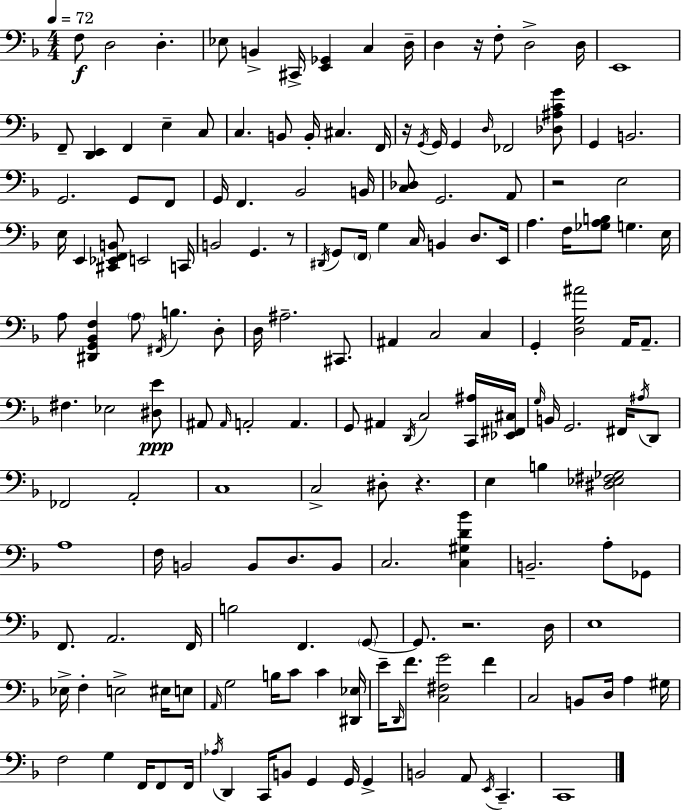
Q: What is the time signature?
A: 4/4